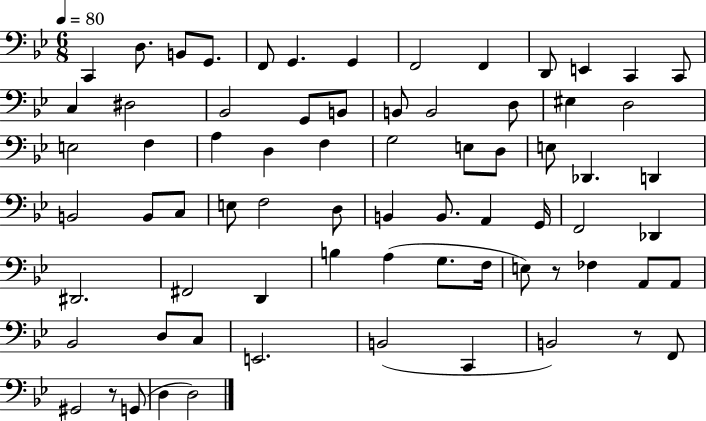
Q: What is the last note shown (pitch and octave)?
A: D3